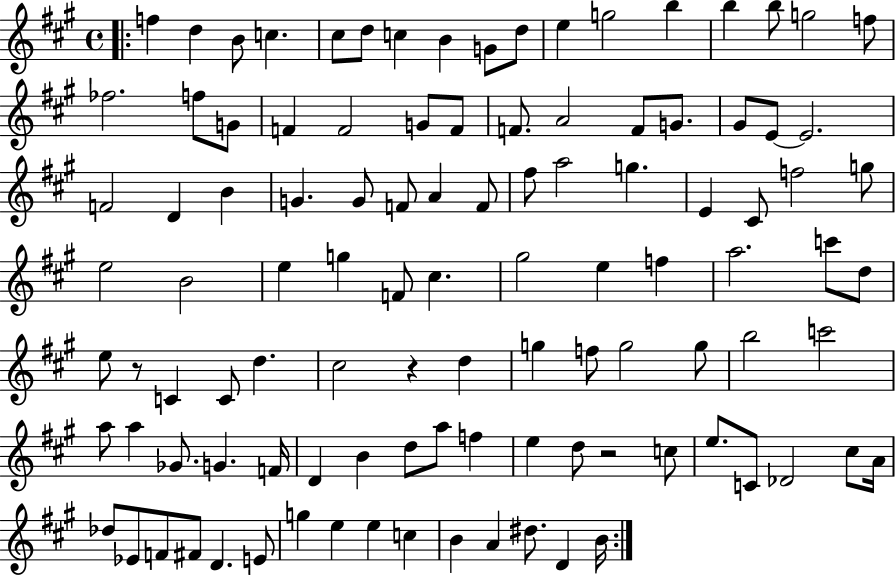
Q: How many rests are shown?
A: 3